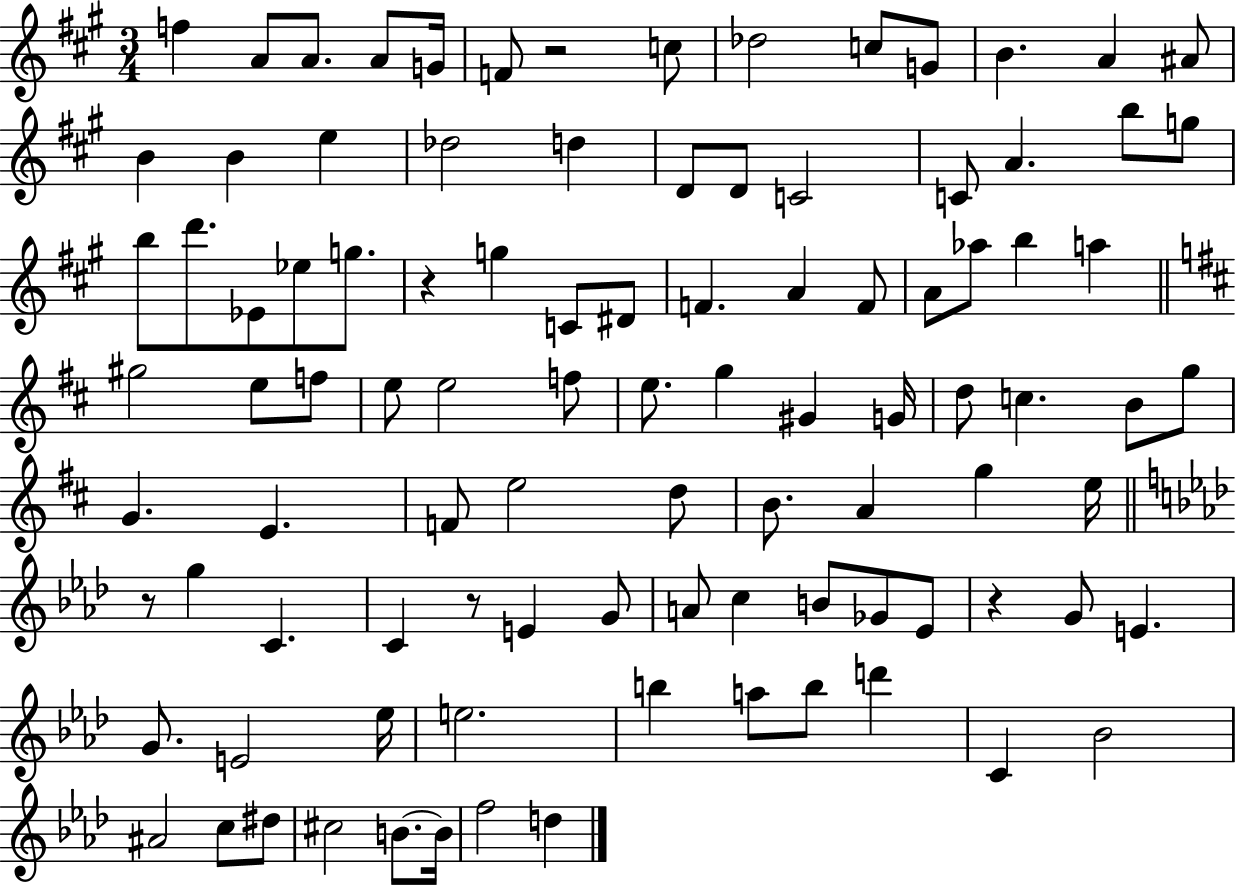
X:1
T:
M:3/4
L:1/8
K:A
=f2 A A3/2 A =G/2 | =F z4 =c | _d4 =c =G | B3 A2 ^A |
B2 B2 e2 | _d4 =d2 | D D =C4 | =C A3 b =g |
b d'3/2 _E _e =g3/2 | z2 =g2 =C ^D | =F3 A2 =F | A _a b2 =a2 ||
K:D
^g4 e =f | e e4 =f | e3/2 g2 ^G2 =G/2 | d =c3 B g |
G3 E3 | =F e4 d | B3/2 A2 g2 e/2 ||
K:Fm
z g2 C3 | C2 z =E2 G | =A c2 =B _G E | z2 G =E3 |
G3/2 =E4 _e/2 | =e6 | =b2 =a =b =d'2 | C2 B4 |
^A4 c ^d | ^c4 =B3/2- =B/2 | f4 =d2 |]